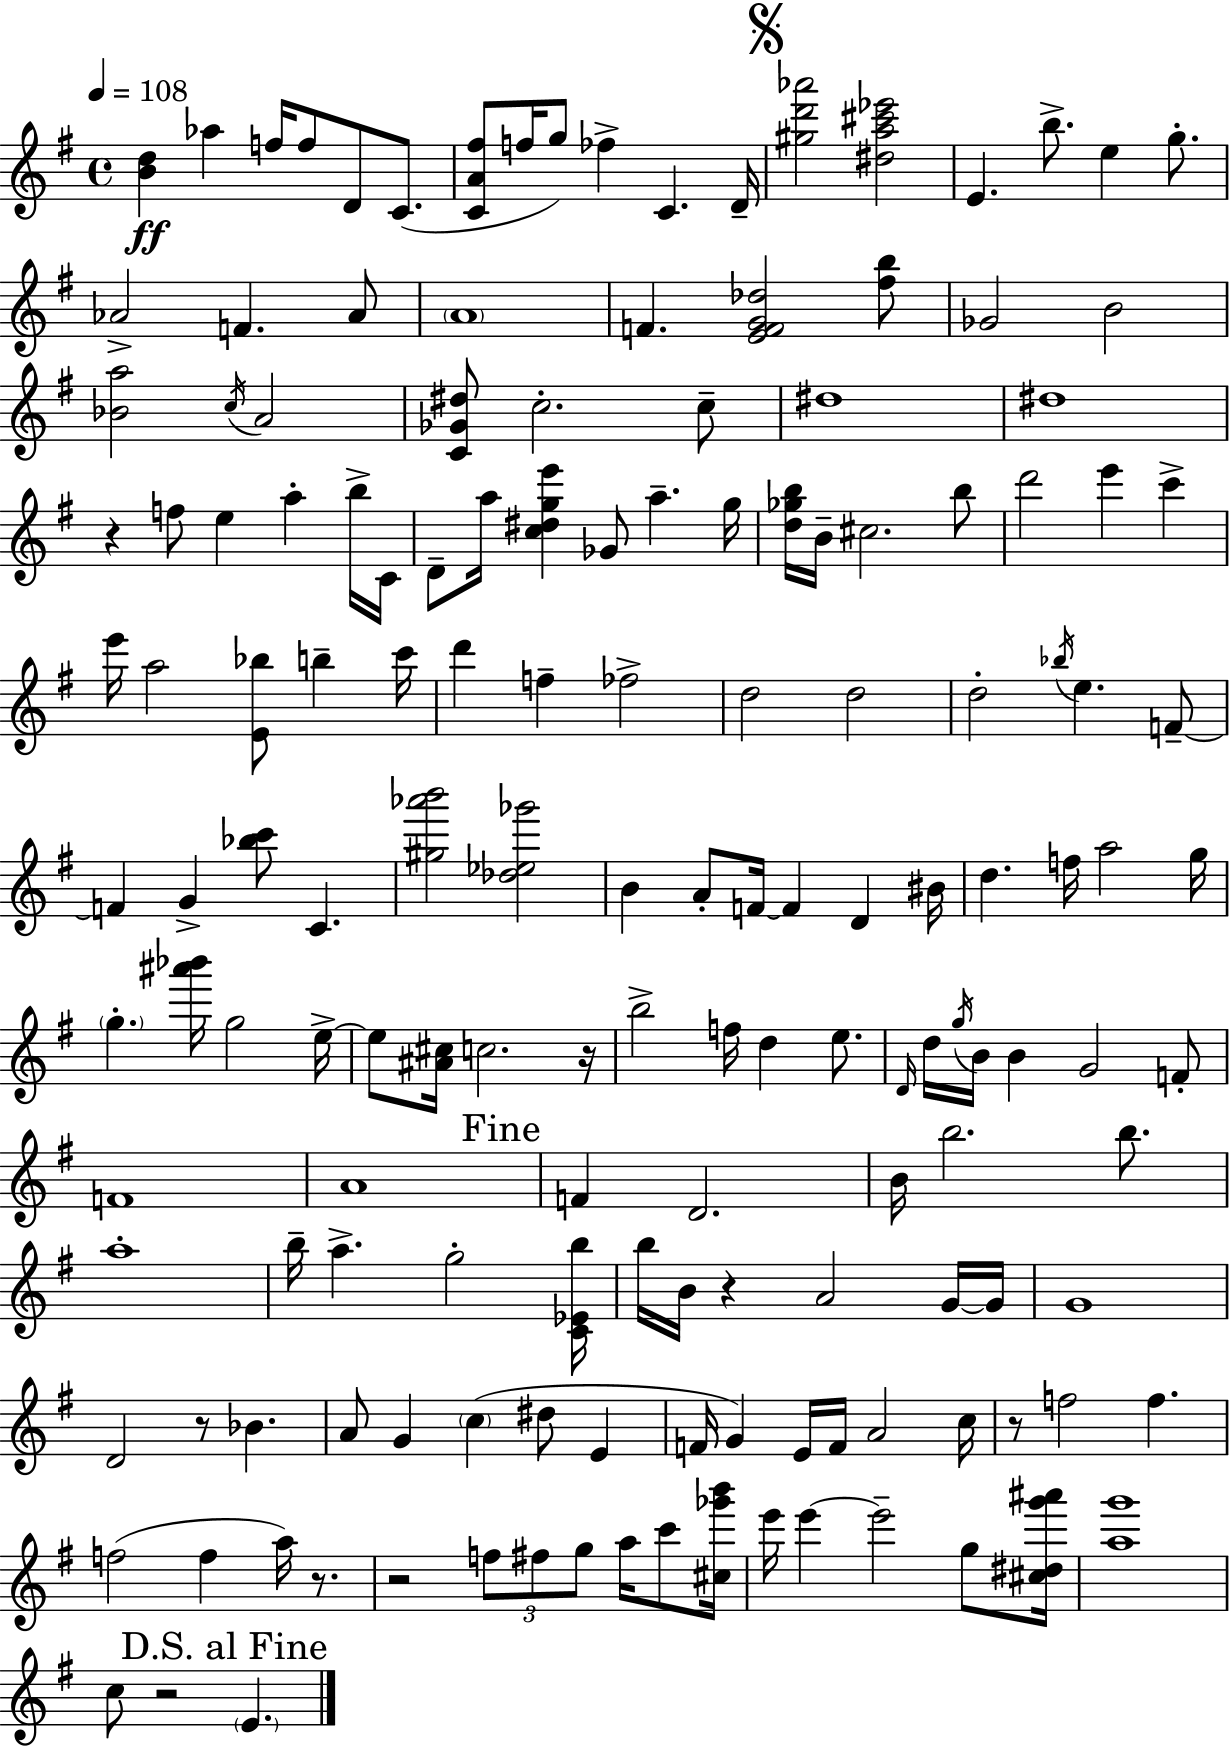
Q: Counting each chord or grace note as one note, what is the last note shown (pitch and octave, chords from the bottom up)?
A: E4